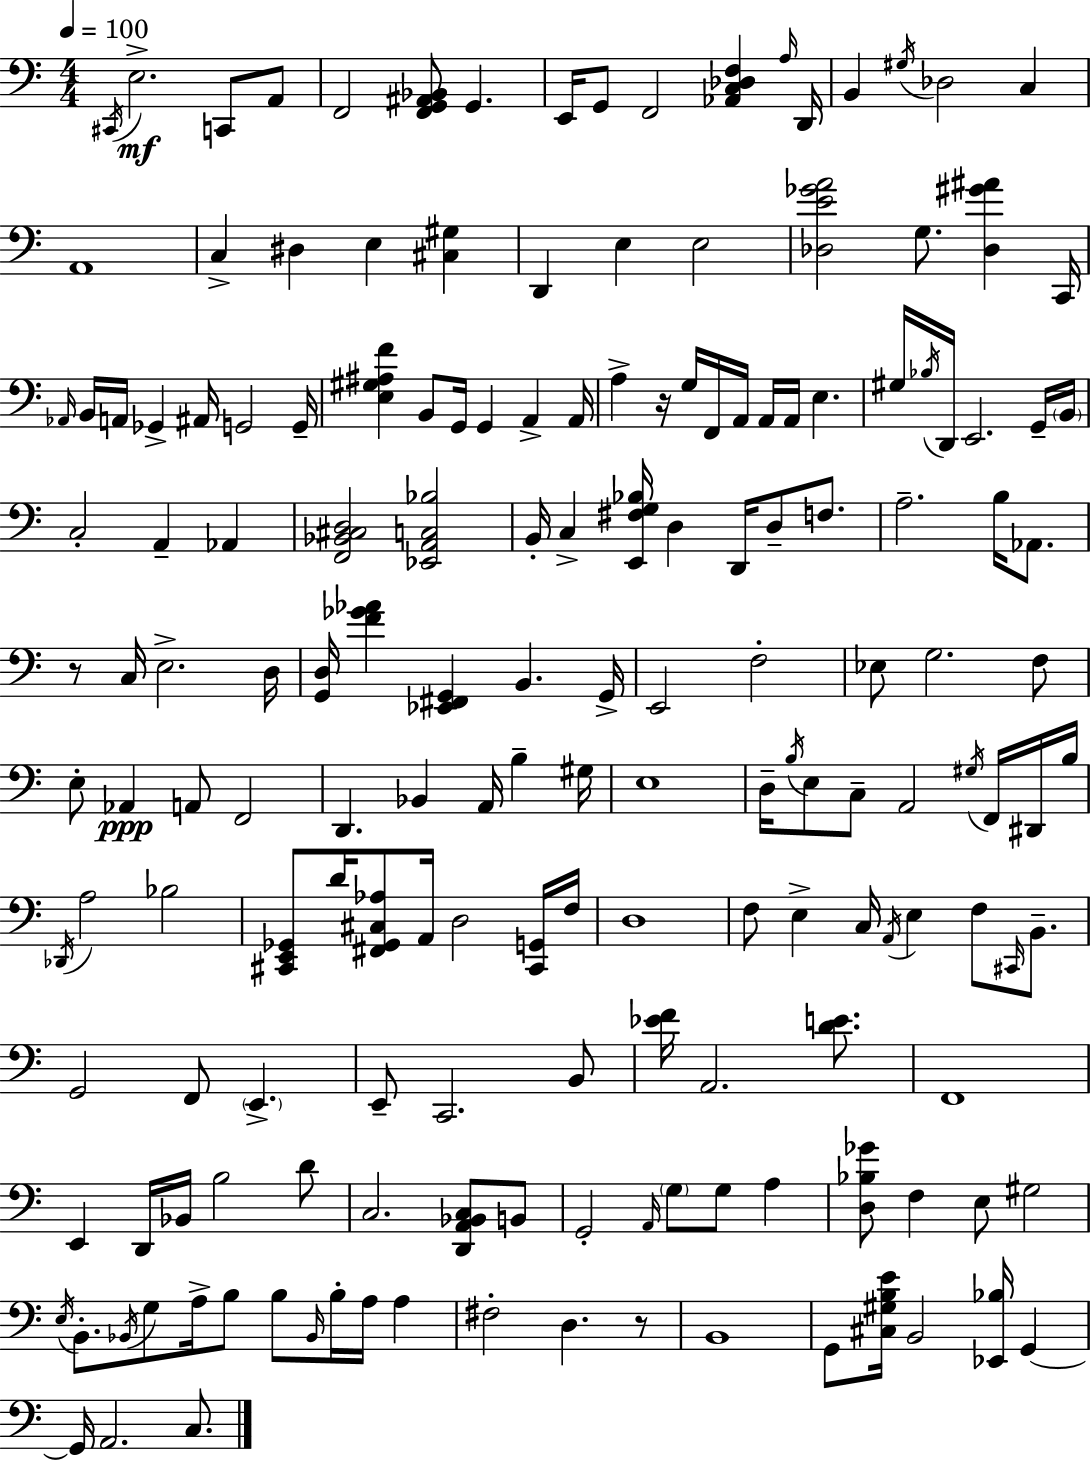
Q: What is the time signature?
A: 4/4